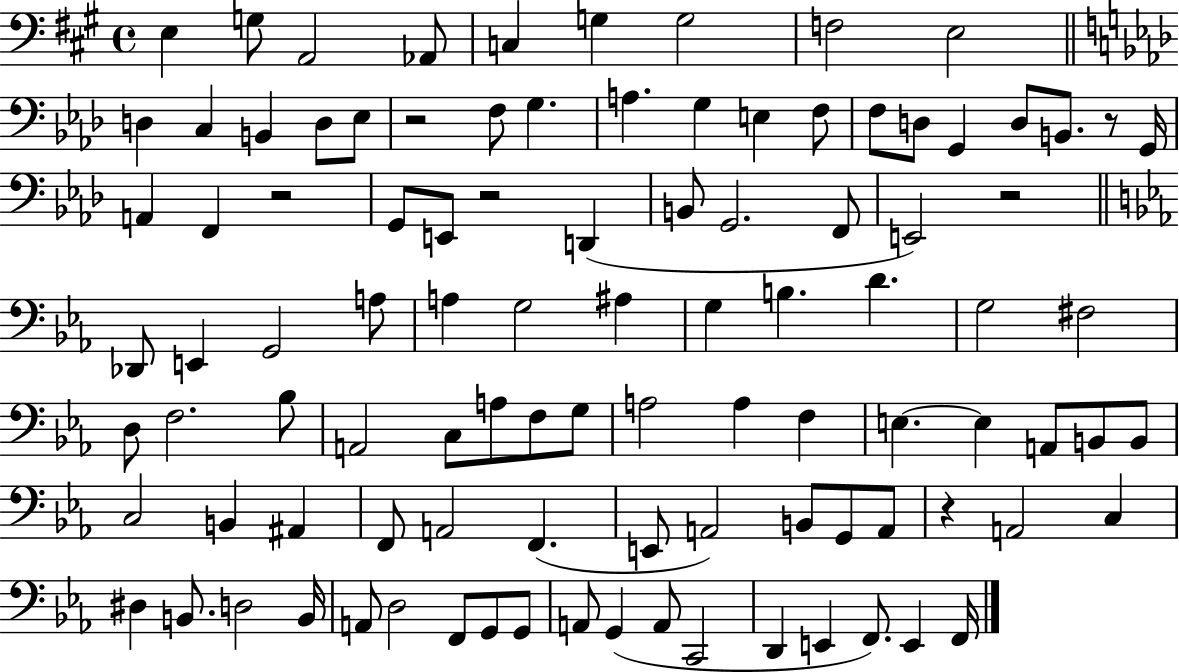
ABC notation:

X:1
T:
M:C
L:1/8
K:A clef=bass
E,2 =G, A,,4 _A,, | =C,2 =G,2 =G,4 | =F,4 E,4 ||
K:Ab clef=bass
=D,2 C,2 =B,,2 =D, E, | z4 F, G,3 | =A,3 G,2 =E,2 F, | F, =D, G,,2 =D, =B,,3/2 z G,,/2 |
=A,,2 F,,2 z4 | G,, =E,, z4 (=D,,2 | =B,, G,,6 F,, | =E,,4) z4 ||
K:Eb clef=bass
_D,, =E,,2 G,,4 =A, | =A,2 G,4 ^A,2 | G,2 =B,3 D3 | G,4 ^F,4 |
D, F,6 B, | =A,,4 C, =A, F, G, | =A,4 =A,2 F,2 | =E,3- =E,2 =A,, =B,, =B,, |
C,4 =B,,2 ^A,,2 | F,, =A,,4 (F,,3 | =E,, =A,,4) =B,, G,, =A,, | z2 =A,,4 C,2 |
^D,2 =B,,3/2 =D,4 =B,,/2 | =A,, D,4 F,, G,, G,, | =A,, (G,,2 =A,, C,,4 | D,,2 =E,,2 F,,3/2) =E,,2 F,,/2 |]